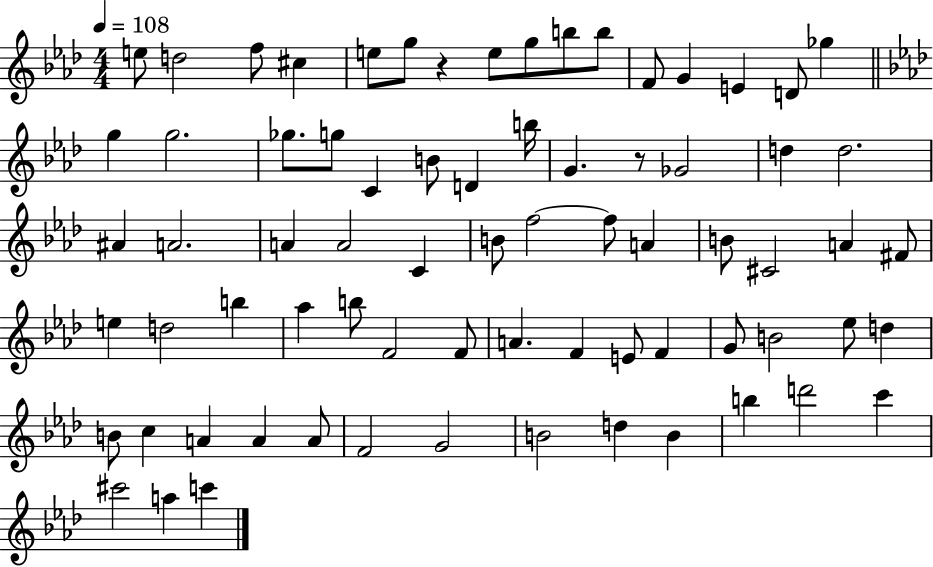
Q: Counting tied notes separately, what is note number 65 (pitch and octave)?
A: B4